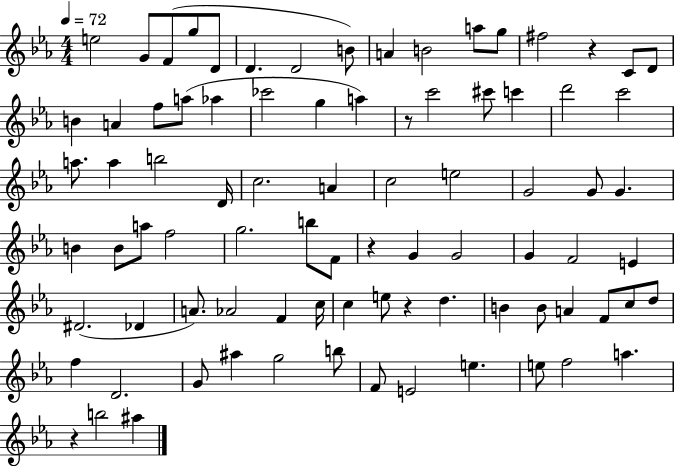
{
  \clef treble
  \numericTimeSignature
  \time 4/4
  \key ees \major
  \tempo 4 = 72
  e''2 g'8 f'8( g''8 d'8 | d'4. d'2 b'8) | a'4 b'2 a''8 g''8 | fis''2 r4 c'8 d'8 | \break b'4 a'4 f''8 a''8( aes''4 | ces'''2 g''4 a''4) | r8 c'''2 cis'''8 c'''4 | d'''2 c'''2 | \break a''8. a''4 b''2 d'16 | c''2. a'4 | c''2 e''2 | g'2 g'8 g'4. | \break b'4 b'8 a''8 f''2 | g''2. b''8 f'8 | r4 g'4 g'2 | g'4 f'2 e'4 | \break dis'2.( des'4 | a'8.) aes'2 f'4 c''16 | c''4 e''8 r4 d''4. | b'4 b'8 a'4 f'8 c''8 d''8 | \break f''4 d'2. | g'8 ais''4 g''2 b''8 | f'8 e'2 e''4. | e''8 f''2 a''4. | \break r4 b''2 ais''4 | \bar "|."
}